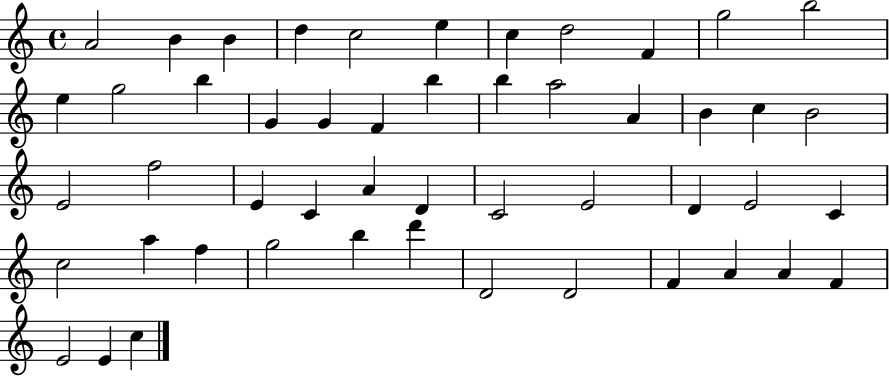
A4/h B4/q B4/q D5/q C5/h E5/q C5/q D5/h F4/q G5/h B5/h E5/q G5/h B5/q G4/q G4/q F4/q B5/q B5/q A5/h A4/q B4/q C5/q B4/h E4/h F5/h E4/q C4/q A4/q D4/q C4/h E4/h D4/q E4/h C4/q C5/h A5/q F5/q G5/h B5/q D6/q D4/h D4/h F4/q A4/q A4/q F4/q E4/h E4/q C5/q